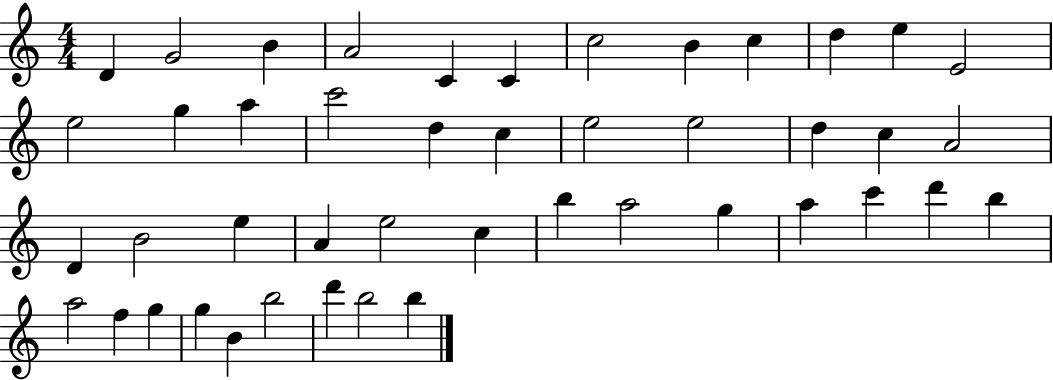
D4/q G4/h B4/q A4/h C4/q C4/q C5/h B4/q C5/q D5/q E5/q E4/h E5/h G5/q A5/q C6/h D5/q C5/q E5/h E5/h D5/q C5/q A4/h D4/q B4/h E5/q A4/q E5/h C5/q B5/q A5/h G5/q A5/q C6/q D6/q B5/q A5/h F5/q G5/q G5/q B4/q B5/h D6/q B5/h B5/q